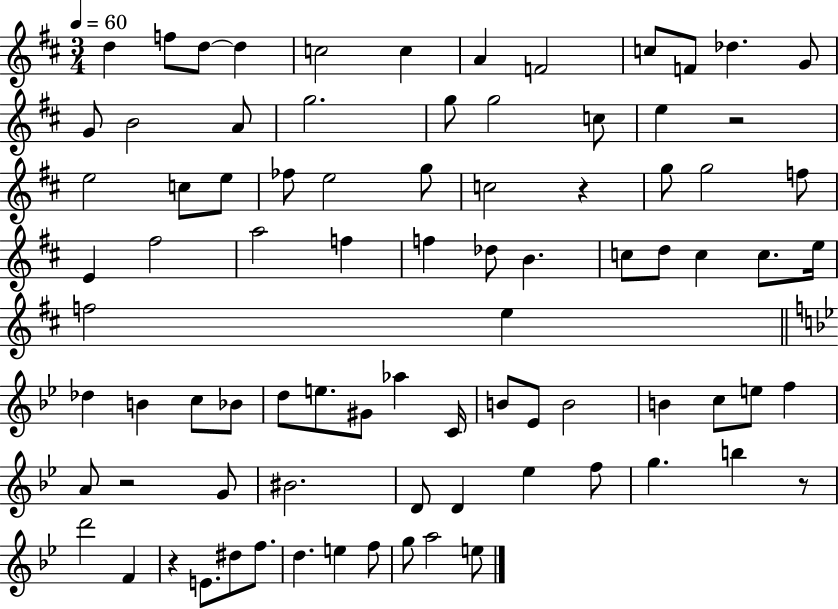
{
  \clef treble
  \numericTimeSignature
  \time 3/4
  \key d \major
  \tempo 4 = 60
  d''4 f''8 d''8~ d''4 | c''2 c''4 | a'4 f'2 | c''8 f'8 des''4. g'8 | \break g'8 b'2 a'8 | g''2. | g''8 g''2 c''8 | e''4 r2 | \break e''2 c''8 e''8 | fes''8 e''2 g''8 | c''2 r4 | g''8 g''2 f''8 | \break e'4 fis''2 | a''2 f''4 | f''4 des''8 b'4. | c''8 d''8 c''4 c''8. e''16 | \break f''2 e''4 | \bar "||" \break \key g \minor des''4 b'4 c''8 bes'8 | d''8 e''8. gis'8 aes''4 c'16 | b'8 ees'8 b'2 | b'4 c''8 e''8 f''4 | \break a'8 r2 g'8 | bis'2. | d'8 d'4 ees''4 f''8 | g''4. b''4 r8 | \break d'''2 f'4 | r4 e'8. dis''8 f''8. | d''4. e''4 f''8 | g''8 a''2 e''8 | \break \bar "|."
}